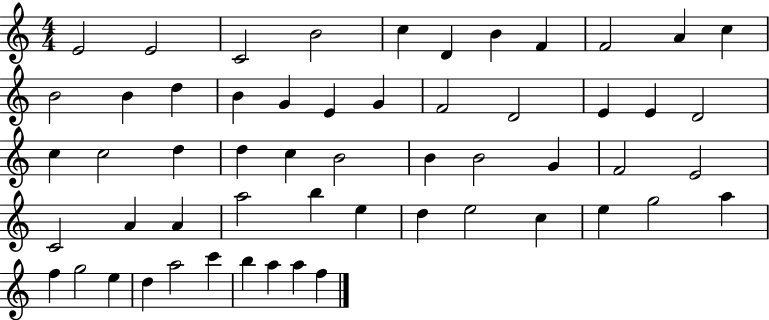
E4/h E4/h C4/h B4/h C5/q D4/q B4/q F4/q F4/h A4/q C5/q B4/h B4/q D5/q B4/q G4/q E4/q G4/q F4/h D4/h E4/q E4/q D4/h C5/q C5/h D5/q D5/q C5/q B4/h B4/q B4/h G4/q F4/h E4/h C4/h A4/q A4/q A5/h B5/q E5/q D5/q E5/h C5/q E5/q G5/h A5/q F5/q G5/h E5/q D5/q A5/h C6/q B5/q A5/q A5/q F5/q